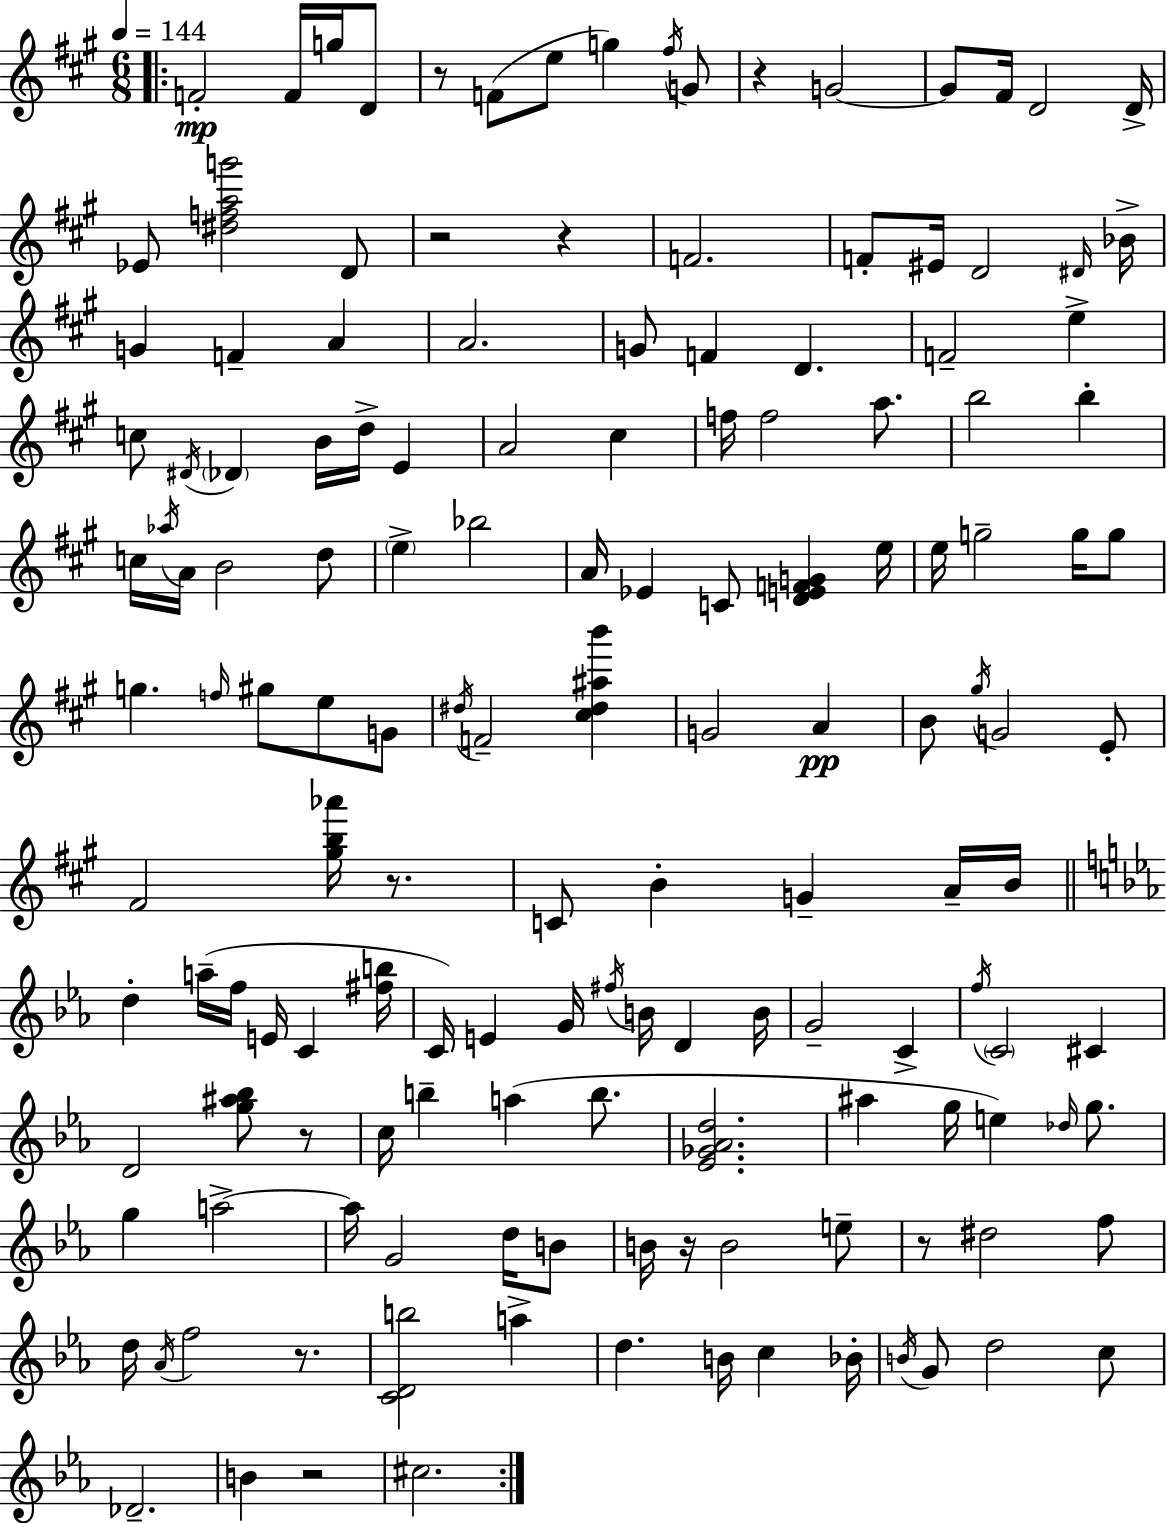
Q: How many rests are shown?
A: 10